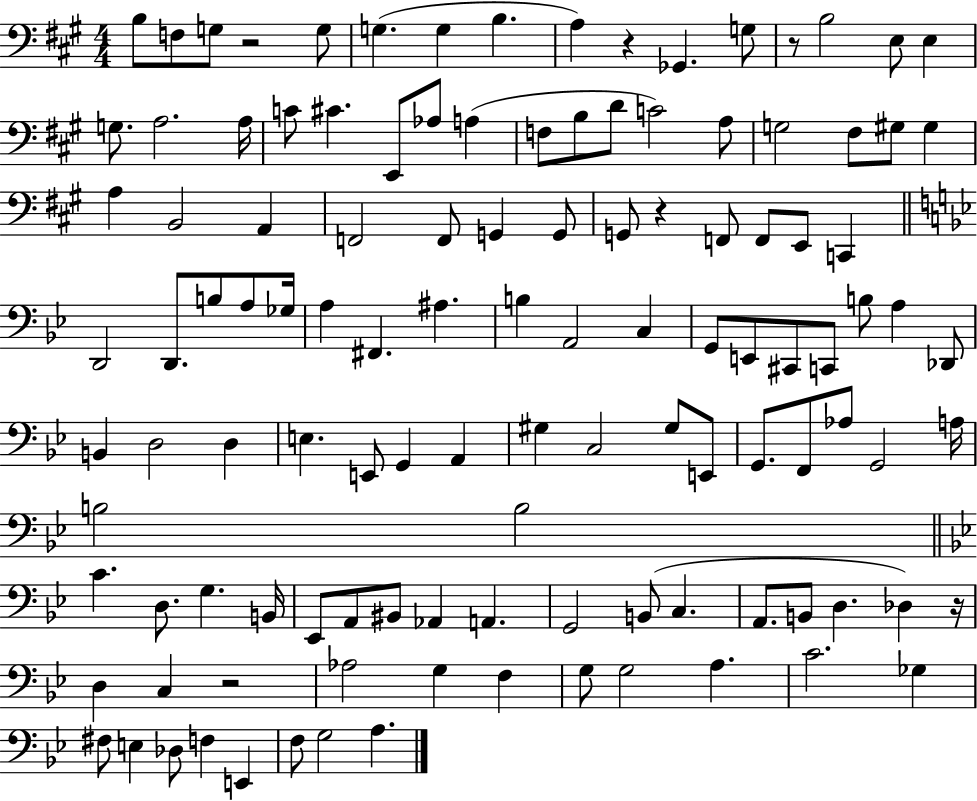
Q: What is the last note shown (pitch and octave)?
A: A3